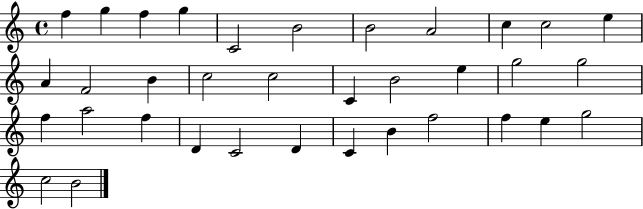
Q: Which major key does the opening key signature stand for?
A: C major